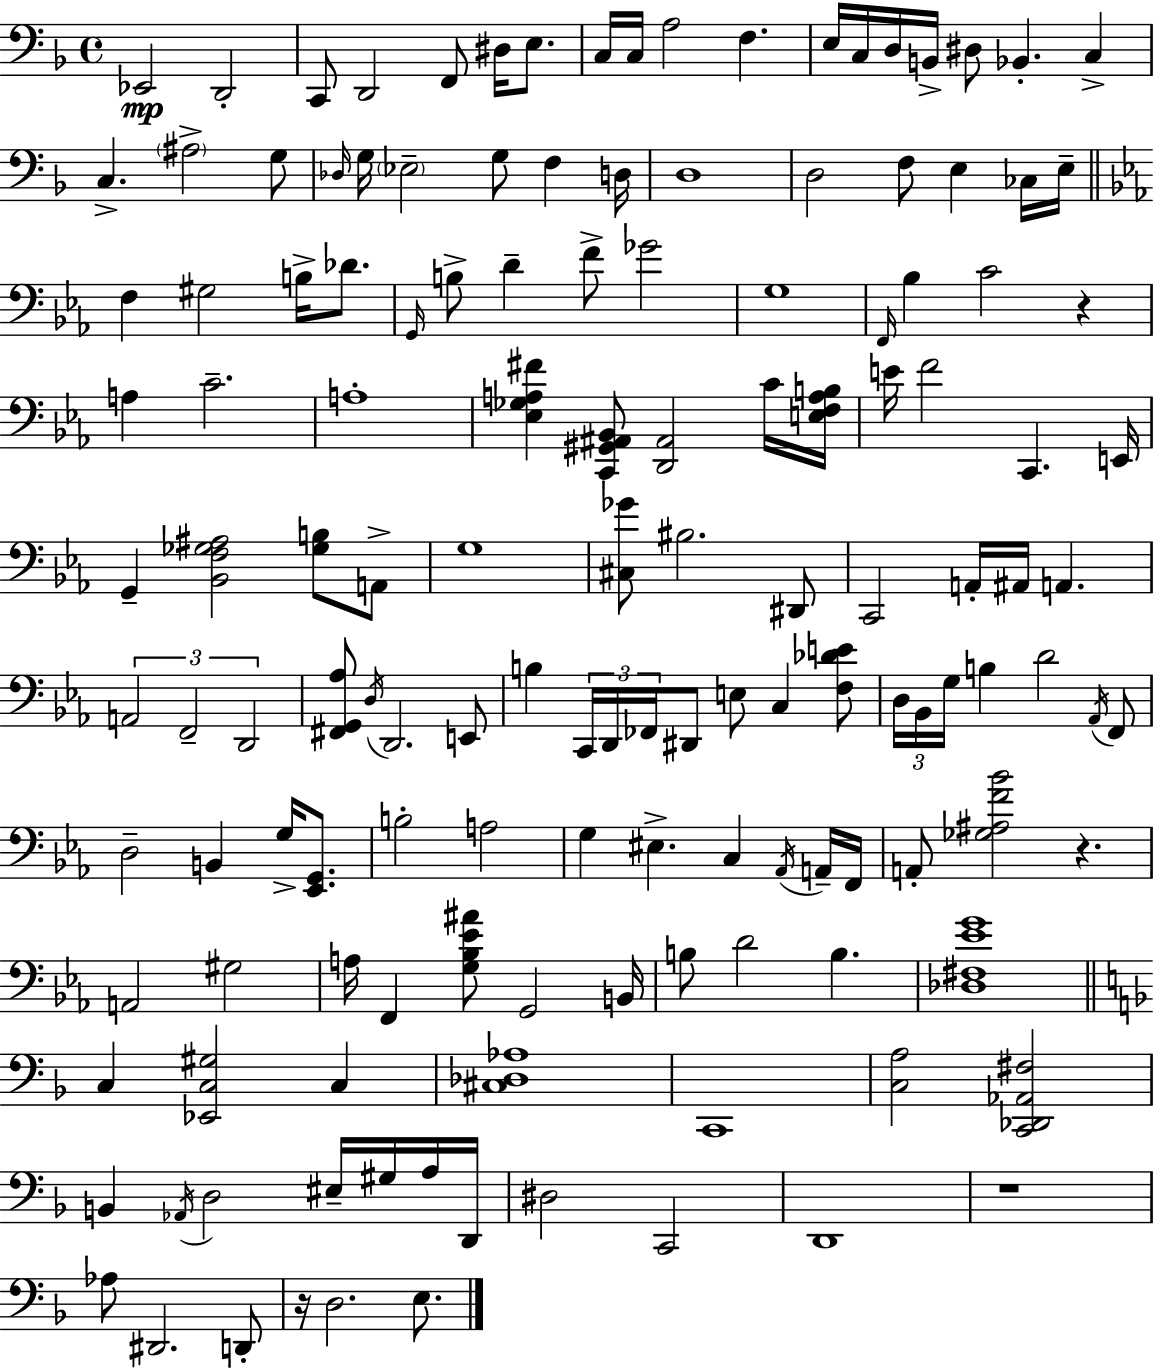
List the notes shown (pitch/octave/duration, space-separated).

Eb2/h D2/h C2/e D2/h F2/e D#3/s E3/e. C3/s C3/s A3/h F3/q. E3/s C3/s D3/s B2/s D#3/e Bb2/q. C3/q C3/q. A#3/h G3/e {Db3/s} G3/s Eb3/h G3/e F3/q D3/s D3/w D3/h F3/e E3/q Cb3/s E3/s F3/q G#3/h B3/s Db4/e. {G2/s} B3/e D4/q F4/e Gb4/h G3/w {F2/s} Bb3/q C4/h R/q A3/q C4/h. A3/w [Eb3,Gb3,A3,F#4]/q [C2,G#2,A#2,Bb2]/e [D2,A#2]/h C4/s [E3,F3,A3,B3]/s E4/s F4/h C2/q. E2/s G2/q [Bb2,F3,Gb3,A#3]/h [Gb3,B3]/e A2/e G3/w [C#3,Gb4]/e B#3/h. D#2/e C2/h A2/s A#2/s A2/q. 3(A2/h F2/h D2/h) [F#2,G2,Ab3]/e {D3/s} D2/h. E2/e B3/q 3(C2/s D2/s Fb2/s) D#2/e E3/e C3/q [F3,Db4,E4]/e 3(D3/s Bb2/s G3/s) B3/q D4/h {Ab2/s} F2/e D3/h B2/q G3/s [Eb2,G2]/e. B3/h A3/h G3/q E#3/q. C3/q {Ab2/s} A2/s F2/s A2/e [Gb3,A#3,F4,Bb4]/h R/q. A2/h G#3/h A3/s F2/q [G3,Bb3,Eb4,A#4]/e G2/h B2/s B3/e D4/h B3/q. [Db3,F#3,Eb4,G4]/w C3/q [Eb2,C3,G#3]/h C3/q [C#3,Db3,Ab3]/w C2/w [C3,A3]/h [C2,Db2,Ab2,F#3]/h B2/q {Ab2/s} D3/h E#3/s G#3/s A3/s D2/s D#3/h C2/h D2/w R/w Ab3/e D#2/h. D2/e R/s D3/h. E3/e.